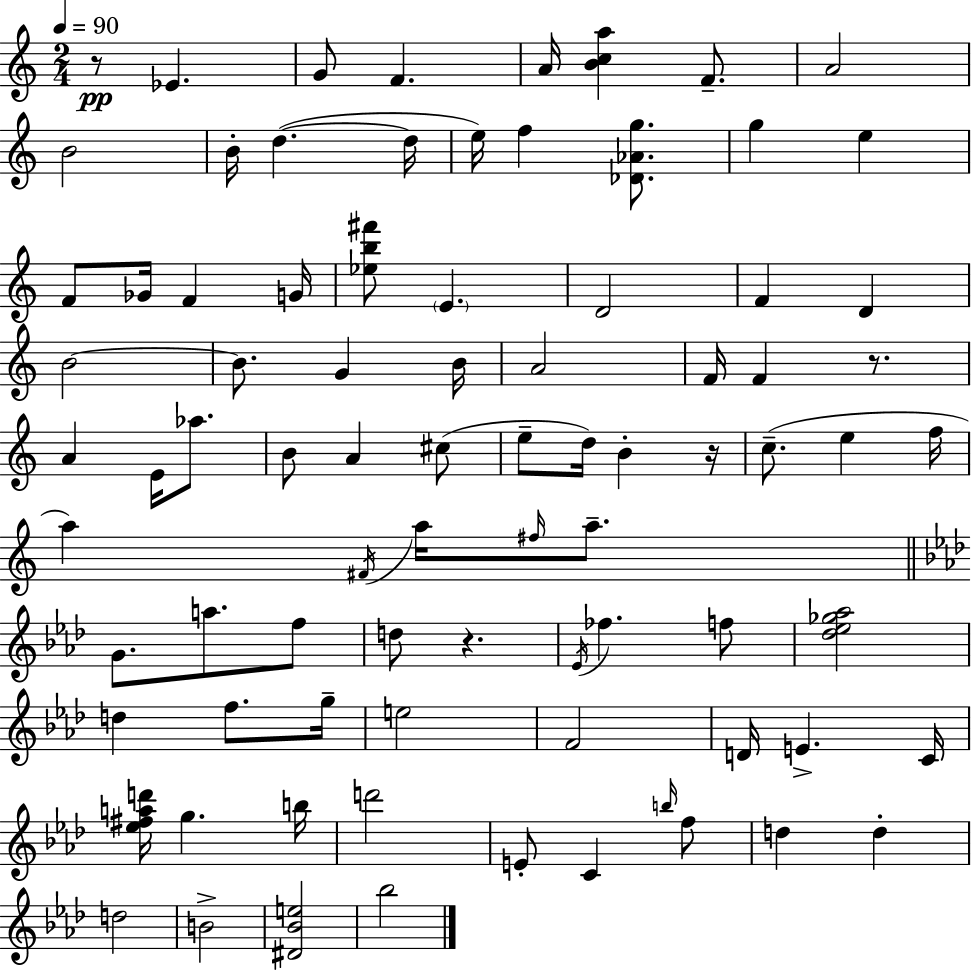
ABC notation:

X:1
T:
M:2/4
L:1/8
Q:1/4=90
K:Am
!pp!z _E3 | G F3 | A/2 [Bca]2 !tenuto!F3/2 | A4 |
B4 | .B/2 (d3- d/2 | e/2) f2 [_D_Ag]3/2 | g2 e2 |
F _G/2 F2 =G/2 | [_eb^f'] =E3 | D4 | F2 D2 |
B4- | B3/2 G2 B/2 | A4 | F/2 F2 z3/2 |
A2 E/2 _a3/2 | B A2 (^c | !tenuto!e d/2) .B2 z/2 | (!tenuto!c3/2 e2 f/2 |
a2) {/^F/2} a/2 {^f/2} !tenuto!a3/2 ||
K:Ab
G3/2 =a3/2 f | =d z3 | {/E/2} _f3 =f | [de_ga]4 |
=d2 f3/2 !tenuto!g/2 | =e4 | F4 | =D/2 !accent!=E3 C/2 |
[e^f=a=d']/2 g3 =b/2 | =d'4 | .=E C2 {=b/2} f | =d2 .=d2 |
=d4 | !accent!=B4 | [^DB=e]4 | b4 |]